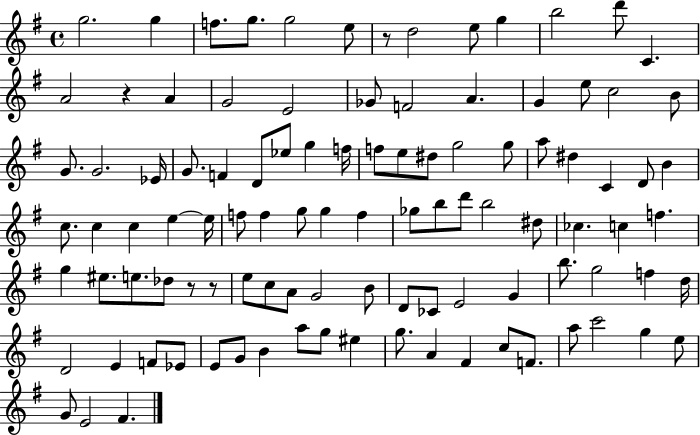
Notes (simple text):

G5/h. G5/q F5/e. G5/e. G5/h E5/e R/e D5/h E5/e G5/q B5/h D6/e C4/q. A4/h R/q A4/q G4/h E4/h Gb4/e F4/h A4/q. G4/q E5/e C5/h B4/e G4/e. G4/h. Eb4/s G4/e. F4/q D4/e Eb5/e G5/q F5/s F5/e E5/e D#5/e G5/h G5/e A5/e D#5/q C4/q D4/e B4/q C5/e. C5/q C5/q E5/q E5/s F5/e F5/q G5/e G5/q F5/q Gb5/e B5/e D6/e B5/h D#5/e Cb5/q. C5/q F5/q. G5/q E#5/e. E5/e. Db5/e R/e R/e E5/e C5/e A4/e G4/h B4/e D4/e Cb4/e E4/h G4/q B5/e. G5/h F5/q D5/s D4/h E4/q F4/e Eb4/e E4/e G4/e B4/q A5/e G5/e E#5/q G5/e. A4/q F#4/q C5/e F4/e. A5/e C6/h G5/q E5/e G4/e E4/h F#4/q.